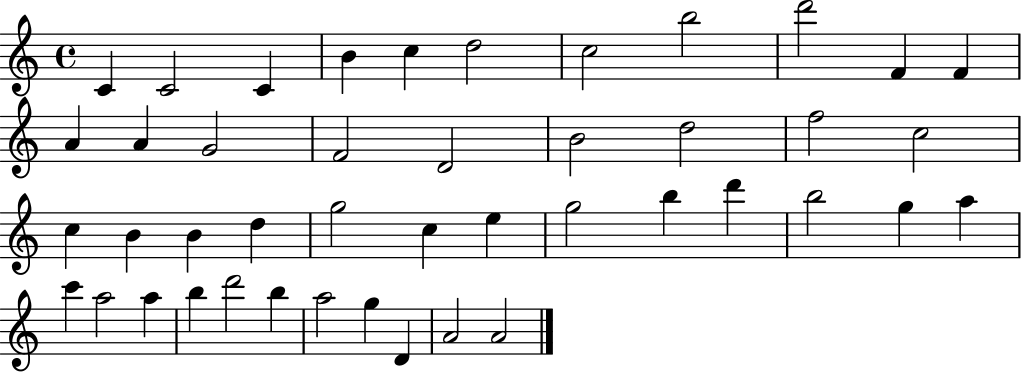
C4/q C4/h C4/q B4/q C5/q D5/h C5/h B5/h D6/h F4/q F4/q A4/q A4/q G4/h F4/h D4/h B4/h D5/h F5/h C5/h C5/q B4/q B4/q D5/q G5/h C5/q E5/q G5/h B5/q D6/q B5/h G5/q A5/q C6/q A5/h A5/q B5/q D6/h B5/q A5/h G5/q D4/q A4/h A4/h